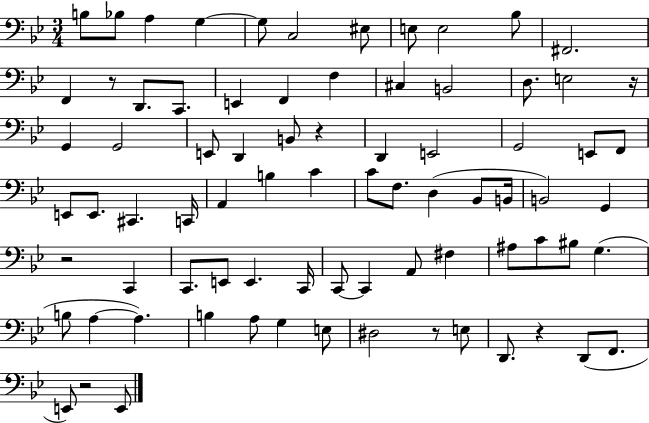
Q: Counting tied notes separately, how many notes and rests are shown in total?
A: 79